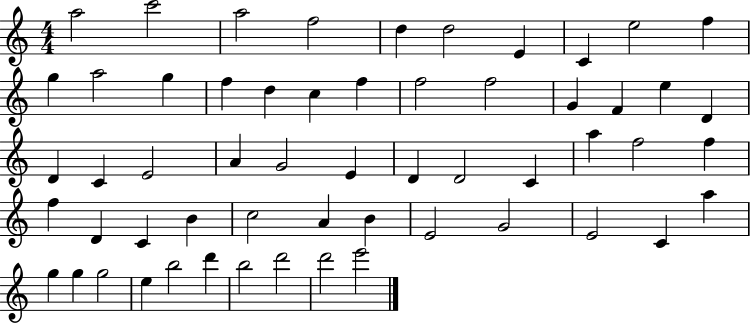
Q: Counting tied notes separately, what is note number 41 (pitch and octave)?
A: A4